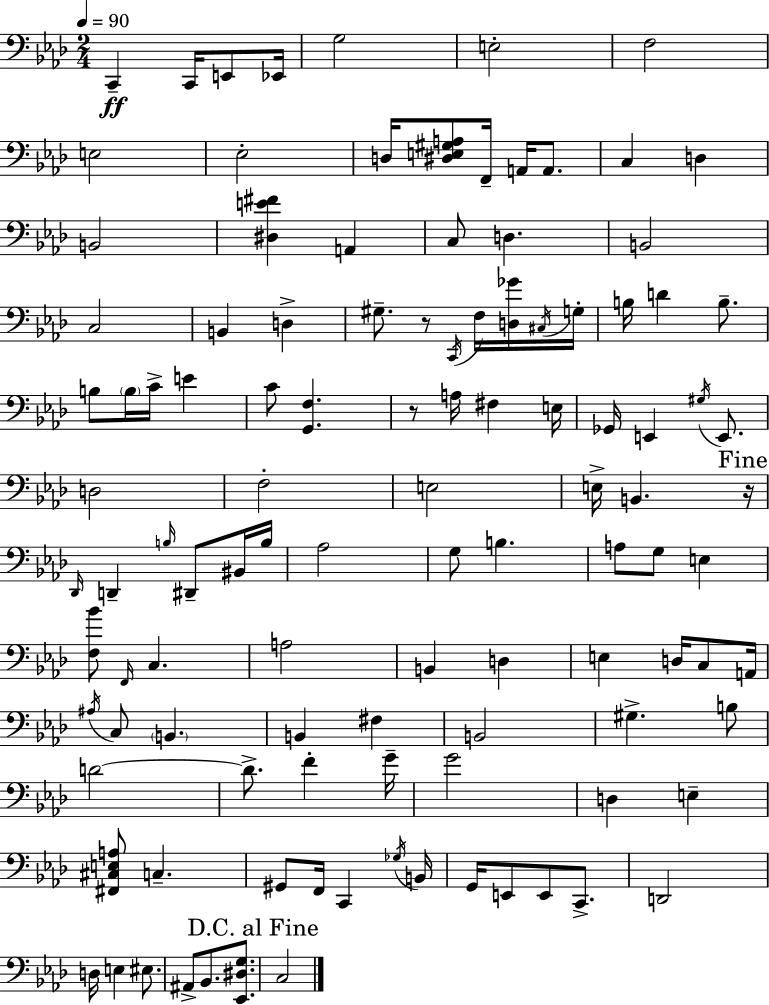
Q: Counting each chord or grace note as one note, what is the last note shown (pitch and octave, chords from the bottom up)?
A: C3